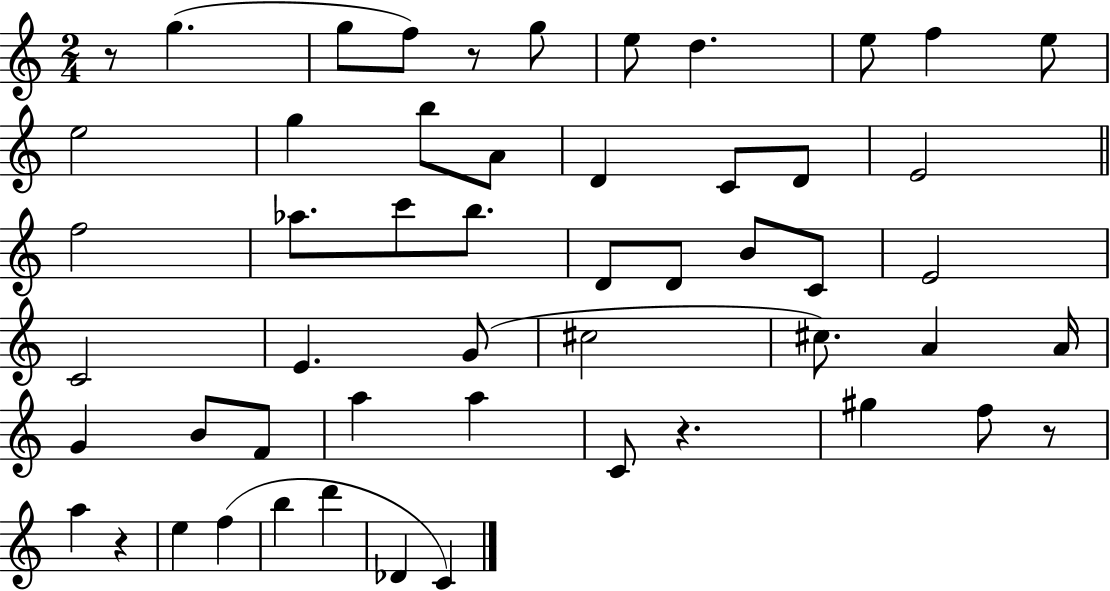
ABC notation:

X:1
T:
M:2/4
L:1/8
K:C
z (g3 | g f) z g | e d3 | e f2 e |
e4 | g2 b A | D2 C D | E4 ||
K:Am
f4 | _a3/2 c' b3/2 | D D B C | E4 |
C4 | E3 (G | ^c4 | ^c3/2) A2 A/2 |
G2 B F | a2 a2 | C z3 | ^g2 f z |
a2 z2 | e2 (f2 | b2 d'2 | _D2 C2) |]